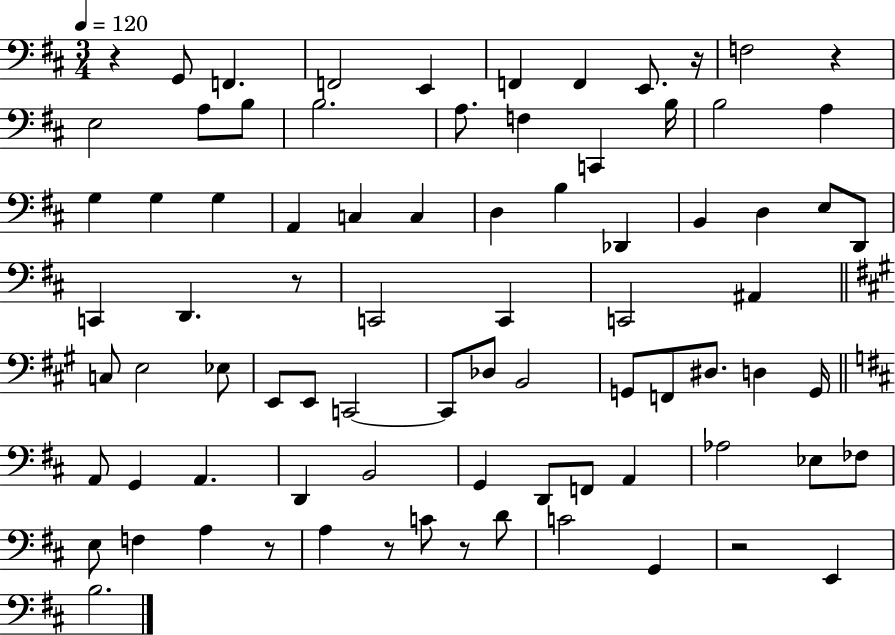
R/q G2/e F2/q. F2/h E2/q F2/q F2/q E2/e. R/s F3/h R/q E3/h A3/e B3/e B3/h. A3/e. F3/q C2/q B3/s B3/h A3/q G3/q G3/q G3/q A2/q C3/q C3/q D3/q B3/q Db2/q B2/q D3/q E3/e D2/e C2/q D2/q. R/e C2/h C2/q C2/h A#2/q C3/e E3/h Eb3/e E2/e E2/e C2/h C2/e Db3/e B2/h G2/e F2/e D#3/e. D3/q G2/s A2/e G2/q A2/q. D2/q B2/h G2/q D2/e F2/e A2/q Ab3/h Eb3/e Fb3/e E3/e F3/q A3/q R/e A3/q R/e C4/e R/e D4/e C4/h G2/q R/h E2/q B3/h.